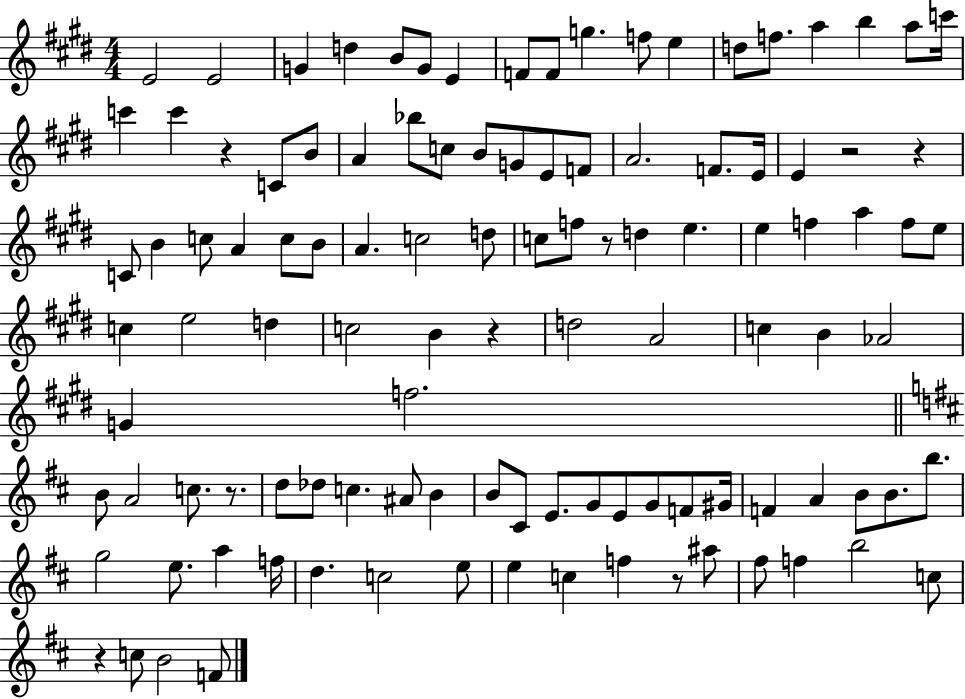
E4/h E4/h G4/q D5/q B4/e G4/e E4/q F4/e F4/e G5/q. F5/e E5/q D5/e F5/e. A5/q B5/q A5/e C6/s C6/q C6/q R/q C4/e B4/e A4/q Bb5/e C5/e B4/e G4/e E4/e F4/e A4/h. F4/e. E4/s E4/q R/h R/q C4/e B4/q C5/e A4/q C5/e B4/e A4/q. C5/h D5/e C5/e F5/e R/e D5/q E5/q. E5/q F5/q A5/q F5/e E5/e C5/q E5/h D5/q C5/h B4/q R/q D5/h A4/h C5/q B4/q Ab4/h G4/q F5/h. B4/e A4/h C5/e. R/e. D5/e Db5/e C5/q. A#4/e B4/q B4/e C#4/e E4/e. G4/e E4/e G4/e F4/e G#4/s F4/q A4/q B4/e B4/e. B5/e. G5/h E5/e. A5/q F5/s D5/q. C5/h E5/e E5/q C5/q F5/q R/e A#5/e F#5/e F5/q B5/h C5/e R/q C5/e B4/h F4/e